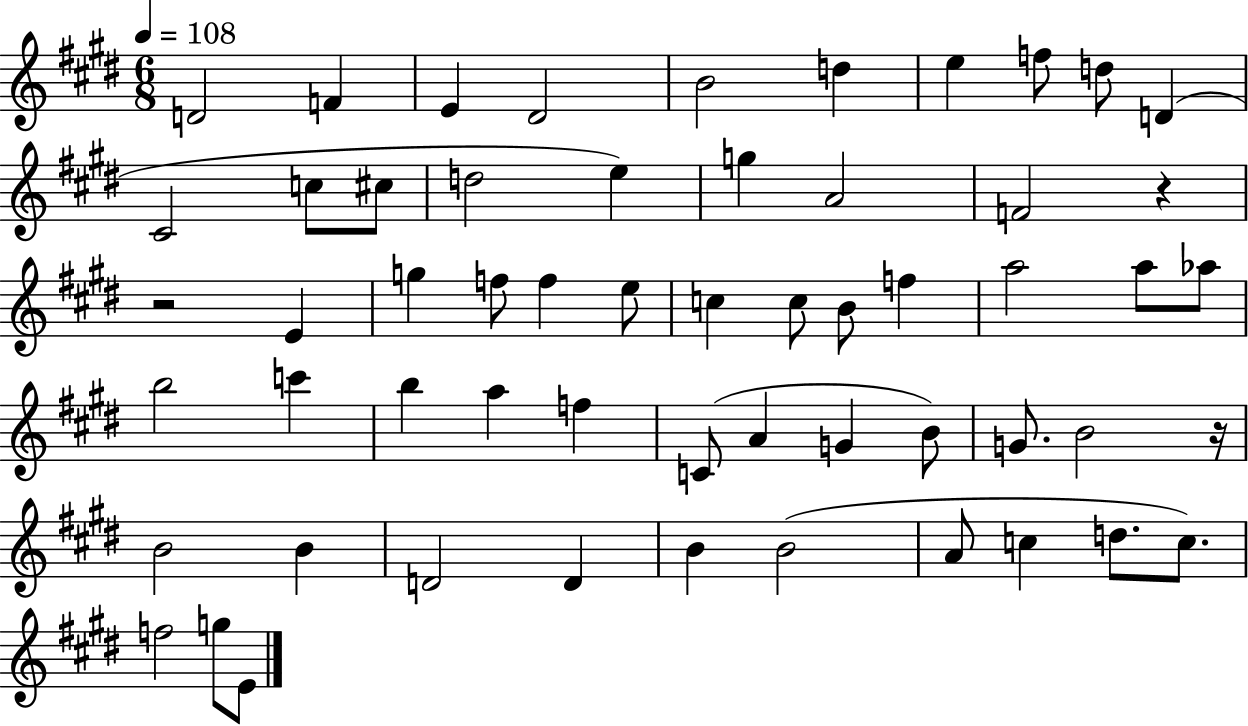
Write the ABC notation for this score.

X:1
T:
M:6/8
L:1/8
Q:1/4=108
K:E
=D4 =F2 | E2 D4 | B4 =d2 | e2 =f =d (=D2 |
C4 =c ^c | =d4 e2) | =g2 A4 | =F4 z2 |
z4 E2 | =g2 =f =f2 e | =c2 =c B =f2 | a4 a _a |
b4 =c'2 | b2 a2 =f2 | (=C A2 =G2 B) | =G3/2 B4 z/2 |
B4 B2 | =D4 =D2 | B2 (B4 | A =c2 =d3/2 =c3/2) |
=f4 =g E |]